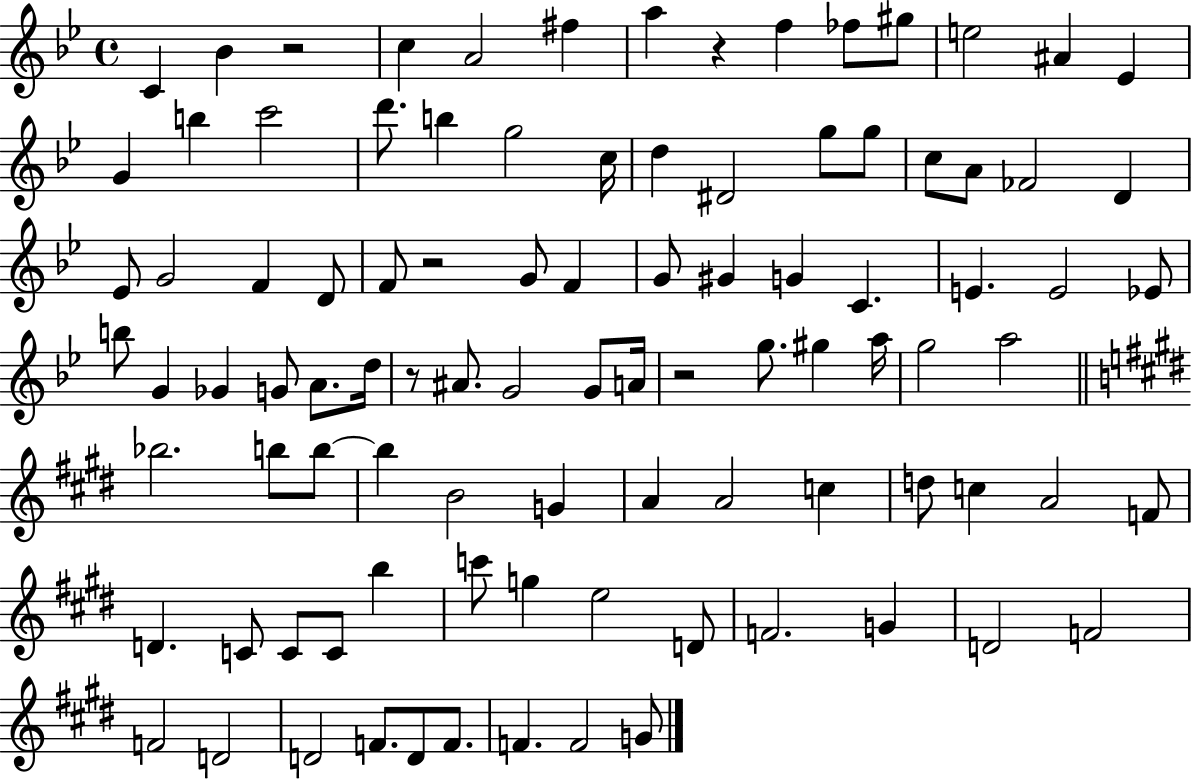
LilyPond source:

{
  \clef treble
  \time 4/4
  \defaultTimeSignature
  \key bes \major
  c'4 bes'4 r2 | c''4 a'2 fis''4 | a''4 r4 f''4 fes''8 gis''8 | e''2 ais'4 ees'4 | \break g'4 b''4 c'''2 | d'''8. b''4 g''2 c''16 | d''4 dis'2 g''8 g''8 | c''8 a'8 fes'2 d'4 | \break ees'8 g'2 f'4 d'8 | f'8 r2 g'8 f'4 | g'8 gis'4 g'4 c'4. | e'4. e'2 ees'8 | \break b''8 g'4 ges'4 g'8 a'8. d''16 | r8 ais'8. g'2 g'8 a'16 | r2 g''8. gis''4 a''16 | g''2 a''2 | \break \bar "||" \break \key e \major bes''2. b''8 b''8~ | b''4 b'2 g'4 | a'4 a'2 c''4 | d''8 c''4 a'2 f'8 | \break d'4. c'8 c'8 c'8 b''4 | c'''8 g''4 e''2 d'8 | f'2. g'4 | d'2 f'2 | \break f'2 d'2 | d'2 f'8. d'8 f'8. | f'4. f'2 g'8 | \bar "|."
}